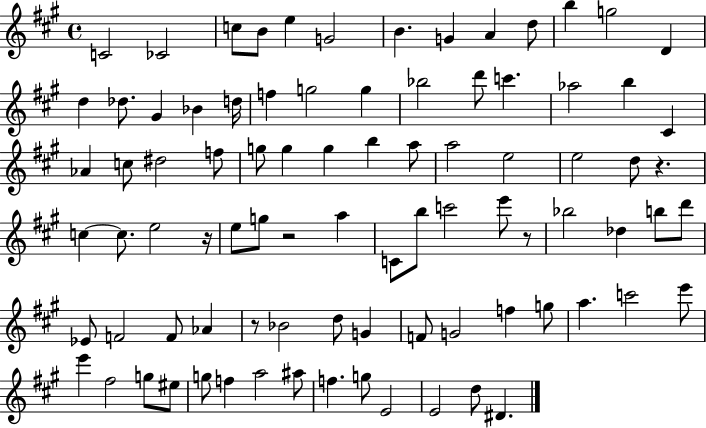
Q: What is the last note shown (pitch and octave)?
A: D#4